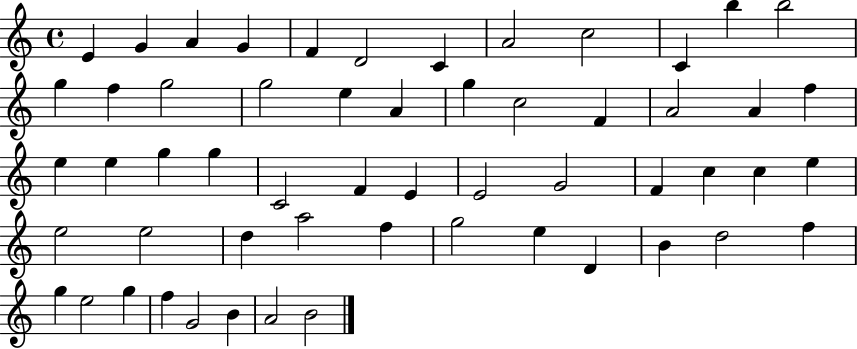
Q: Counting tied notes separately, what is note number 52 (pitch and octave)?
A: F5